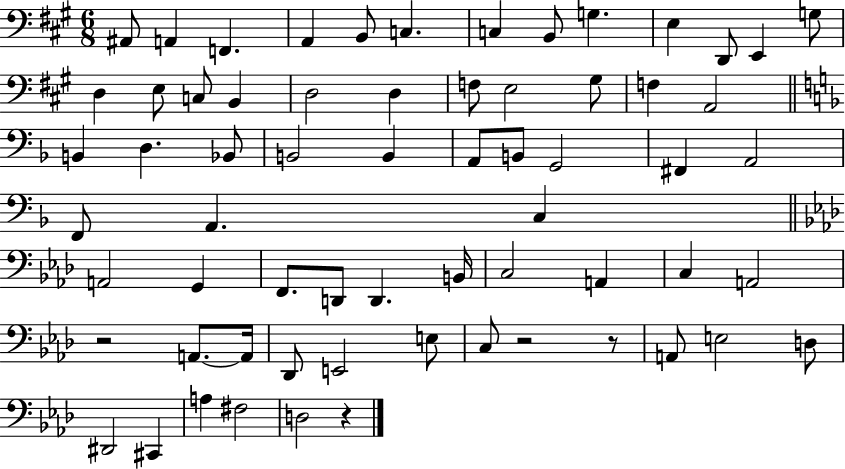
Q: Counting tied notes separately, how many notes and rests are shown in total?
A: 65